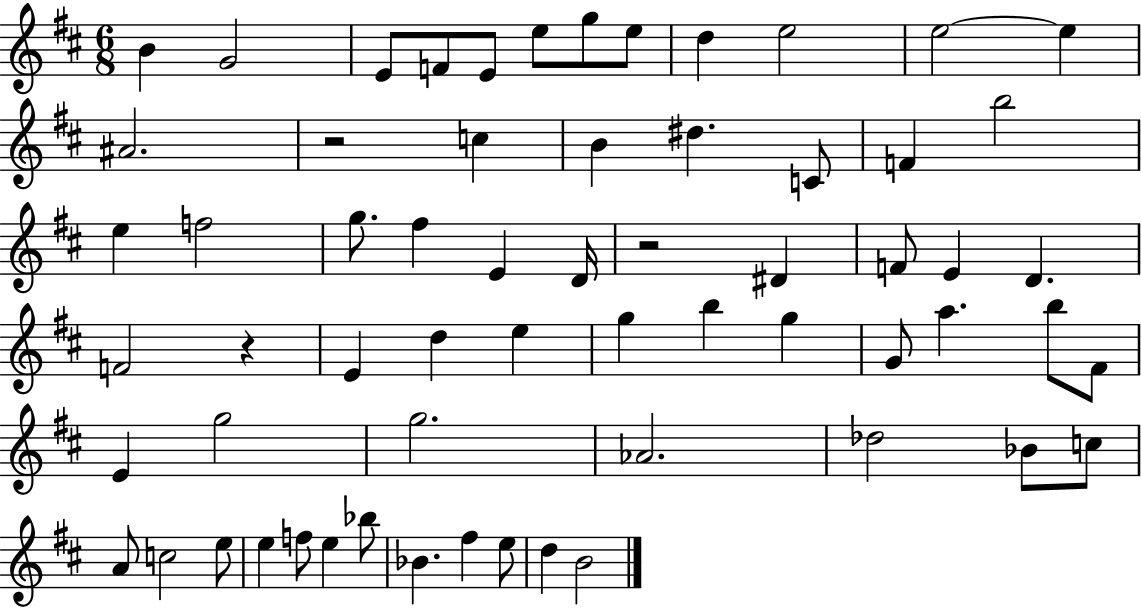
{
  \clef treble
  \numericTimeSignature
  \time 6/8
  \key d \major
  b'4 g'2 | e'8 f'8 e'8 e''8 g''8 e''8 | d''4 e''2 | e''2~ e''4 | \break ais'2. | r2 c''4 | b'4 dis''4. c'8 | f'4 b''2 | \break e''4 f''2 | g''8. fis''4 e'4 d'16 | r2 dis'4 | f'8 e'4 d'4. | \break f'2 r4 | e'4 d''4 e''4 | g''4 b''4 g''4 | g'8 a''4. b''8 fis'8 | \break e'4 g''2 | g''2. | aes'2. | des''2 bes'8 c''8 | \break a'8 c''2 e''8 | e''4 f''8 e''4 bes''8 | bes'4. fis''4 e''8 | d''4 b'2 | \break \bar "|."
}